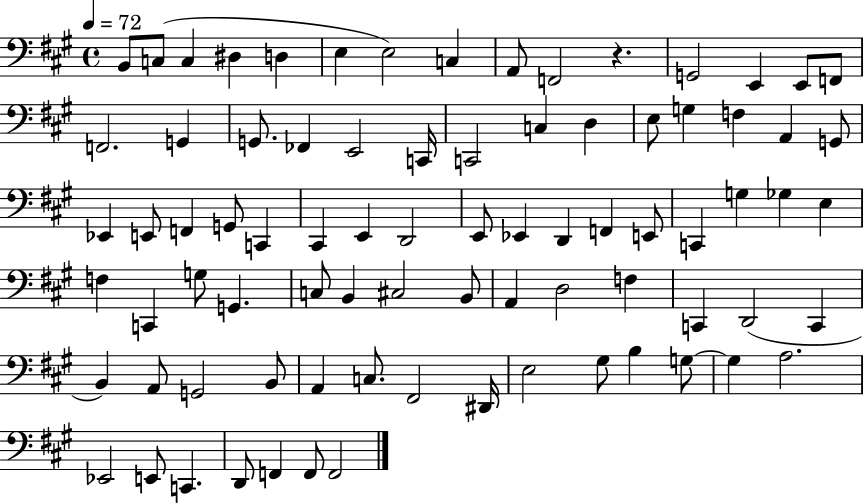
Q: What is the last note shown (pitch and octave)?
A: F2